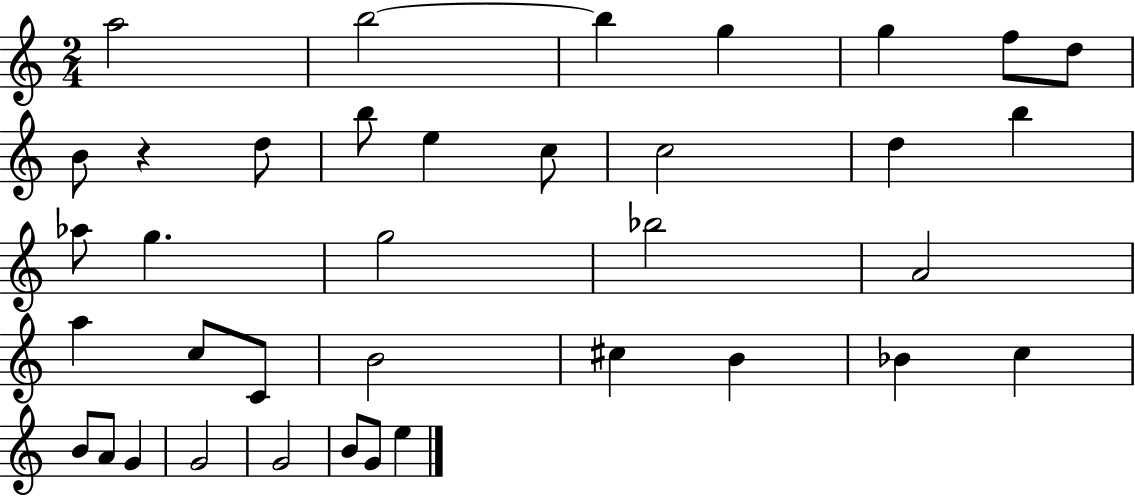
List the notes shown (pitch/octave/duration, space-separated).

A5/h B5/h B5/q G5/q G5/q F5/e D5/e B4/e R/q D5/e B5/e E5/q C5/e C5/h D5/q B5/q Ab5/e G5/q. G5/h Bb5/h A4/h A5/q C5/e C4/e B4/h C#5/q B4/q Bb4/q C5/q B4/e A4/e G4/q G4/h G4/h B4/e G4/e E5/q